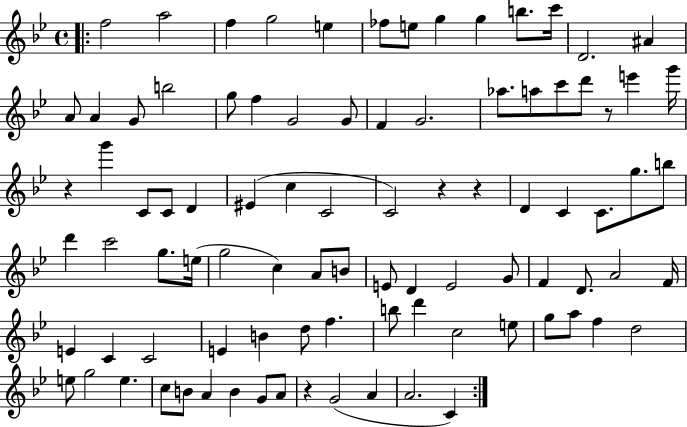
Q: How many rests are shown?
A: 5